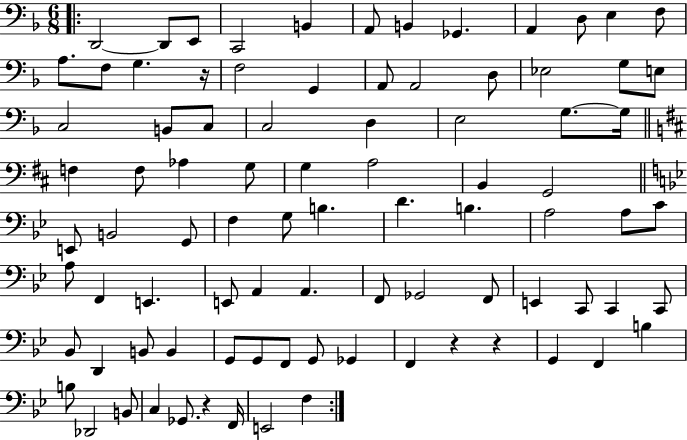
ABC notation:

X:1
T:
M:6/8
L:1/8
K:F clef=bass
|: D,,4- D,, E,, | C,,4 =B,,2 | A,, =B,,2 _G,,3 | A,,2 D, E,2 F, |
A,3/2 F, G,3 z/2 | F,4 G,,2 | A,, A,,4 D, | _E,4 G, =E, |
C,4 =B,, C, | C,4 D,2 | E,4 G,3/2- G,/2 ||
K:Bm clef=bass
=F,2 =F, _A,2 G, | G,2 A,4 | B,,2 G,,4 ||
K:Bb clef=bass
=E,, =B,,4 G,, | F,2 G, =B,3 | D3 =B,3 | A,4 A, C |
A, F,,2 =E,,3 | =E,, A,,2 A,,3 | F,, _G,,4 F,, | =E,,2 C,, C,,2 C,, |
B,, D,,2 =B,, =B,,2 | G,, G,, F,, G,, _G,,2 | F,,2 z2 z2 | G,,2 F,,2 =B,2 |
=B, _D,,4 =B,, | C,2 _G,,3/2 z2 F,,/2 | =E,,4 F,2 :|